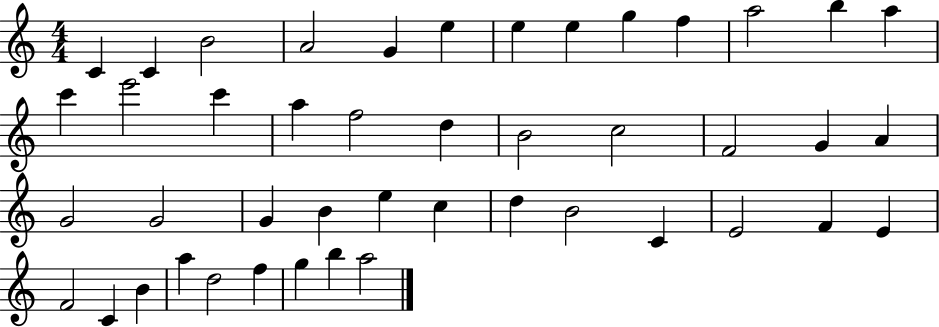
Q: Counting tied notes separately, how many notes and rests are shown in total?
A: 45